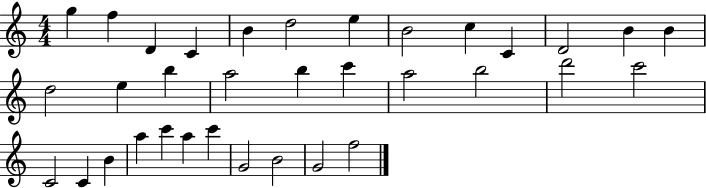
G5/q F5/q D4/q C4/q B4/q D5/h E5/q B4/h C5/q C4/q D4/h B4/q B4/q D5/h E5/q B5/q A5/h B5/q C6/q A5/h B5/h D6/h C6/h C4/h C4/q B4/q A5/q C6/q A5/q C6/q G4/h B4/h G4/h F5/h